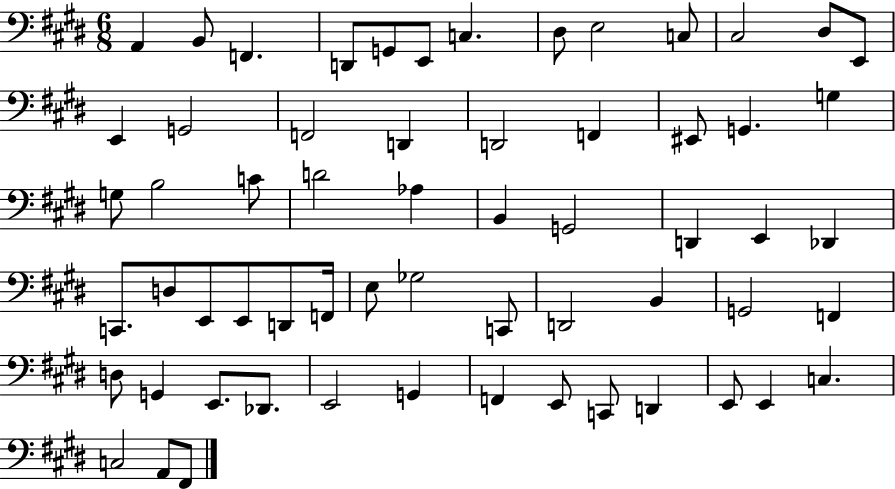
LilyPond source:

{
  \clef bass
  \numericTimeSignature
  \time 6/8
  \key e \major
  a,4 b,8 f,4. | d,8 g,8 e,8 c4. | dis8 e2 c8 | cis2 dis8 e,8 | \break e,4 g,2 | f,2 d,4 | d,2 f,4 | eis,8 g,4. g4 | \break g8 b2 c'8 | d'2 aes4 | b,4 g,2 | d,4 e,4 des,4 | \break c,8. d8 e,8 e,8 d,8 f,16 | e8 ges2 c,8 | d,2 b,4 | g,2 f,4 | \break d8 g,4 e,8. des,8. | e,2 g,4 | f,4 e,8 c,8 d,4 | e,8 e,4 c4. | \break c2 a,8 fis,8 | \bar "|."
}